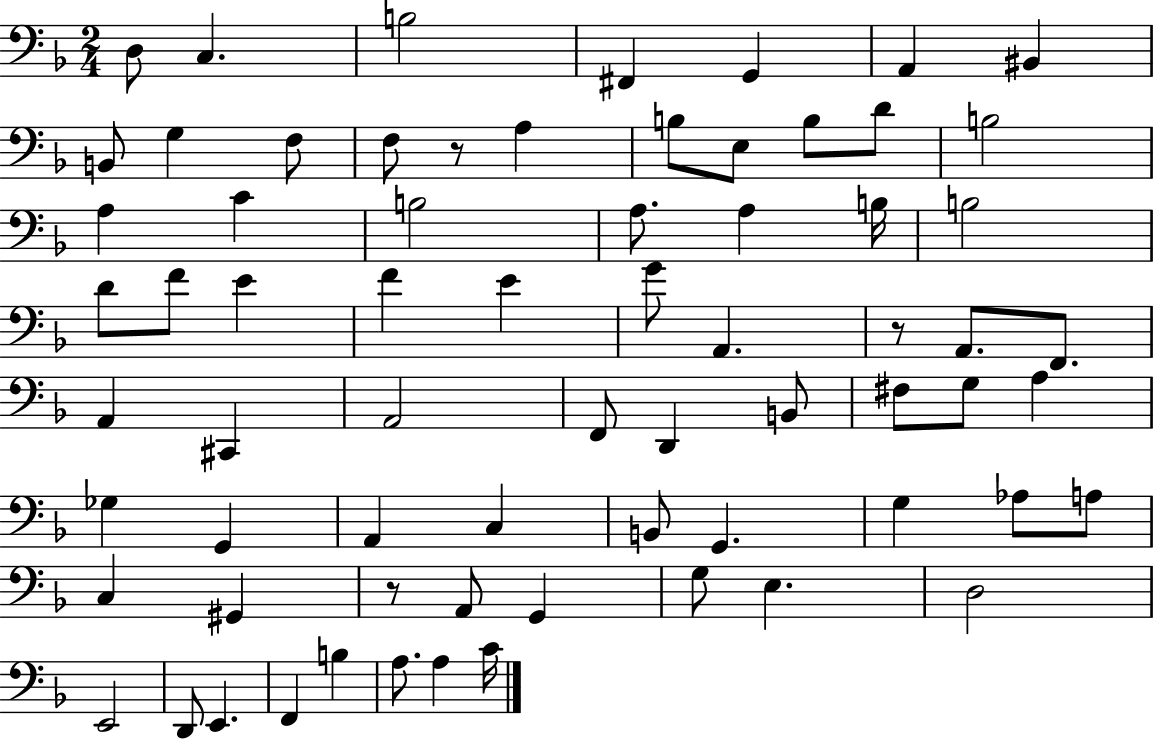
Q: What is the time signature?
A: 2/4